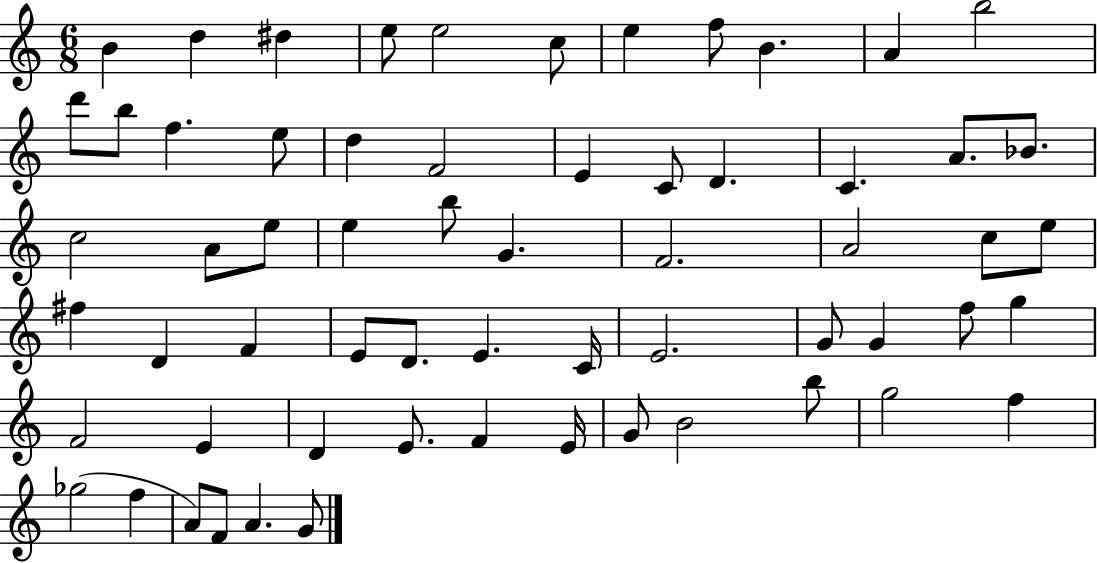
B4/q D5/q D#5/q E5/e E5/h C5/e E5/q F5/e B4/q. A4/q B5/h D6/e B5/e F5/q. E5/e D5/q F4/h E4/q C4/e D4/q. C4/q. A4/e. Bb4/e. C5/h A4/e E5/e E5/q B5/e G4/q. F4/h. A4/h C5/e E5/e F#5/q D4/q F4/q E4/e D4/e. E4/q. C4/s E4/h. G4/e G4/q F5/e G5/q F4/h E4/q D4/q E4/e. F4/q E4/s G4/e B4/h B5/e G5/h F5/q Gb5/h F5/q A4/e F4/e A4/q. G4/e